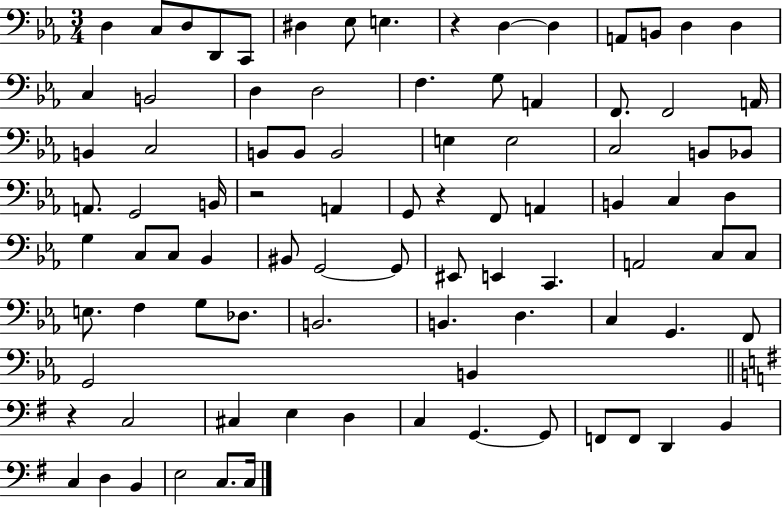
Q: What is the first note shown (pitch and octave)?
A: D3